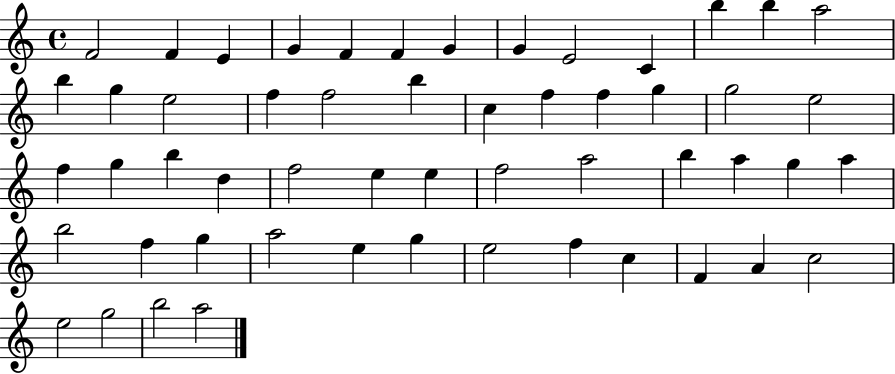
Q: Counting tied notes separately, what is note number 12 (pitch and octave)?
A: B5